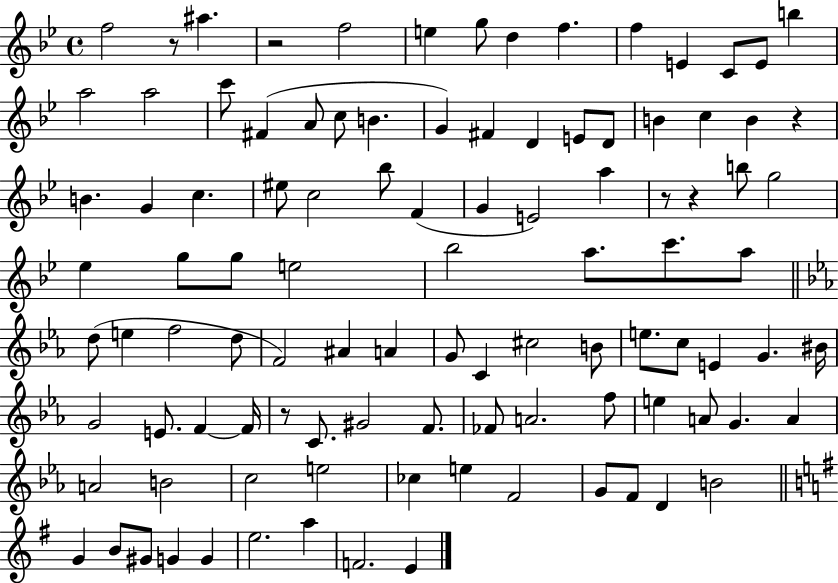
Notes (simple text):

F5/h R/e A#5/q. R/h F5/h E5/q G5/e D5/q F5/q. F5/q E4/q C4/e E4/e B5/q A5/h A5/h C6/e F#4/q A4/e C5/e B4/q. G4/q F#4/q D4/q E4/e D4/e B4/q C5/q B4/q R/q B4/q. G4/q C5/q. E#5/e C5/h Bb5/e F4/q G4/q E4/h A5/q R/e R/q B5/e G5/h Eb5/q G5/e G5/e E5/h Bb5/h A5/e. C6/e. A5/e D5/e E5/q F5/h D5/e F4/h A#4/q A4/q G4/e C4/q C#5/h B4/e E5/e. C5/e E4/q G4/q. B#4/s G4/h E4/e. F4/q F4/s R/e C4/e. G#4/h F4/e. Fb4/e A4/h. F5/e E5/q A4/e G4/q. A4/q A4/h B4/h C5/h E5/h Cb5/q E5/q F4/h G4/e F4/e D4/q B4/h G4/q B4/e G#4/e G4/q G4/q E5/h. A5/q F4/h. E4/q